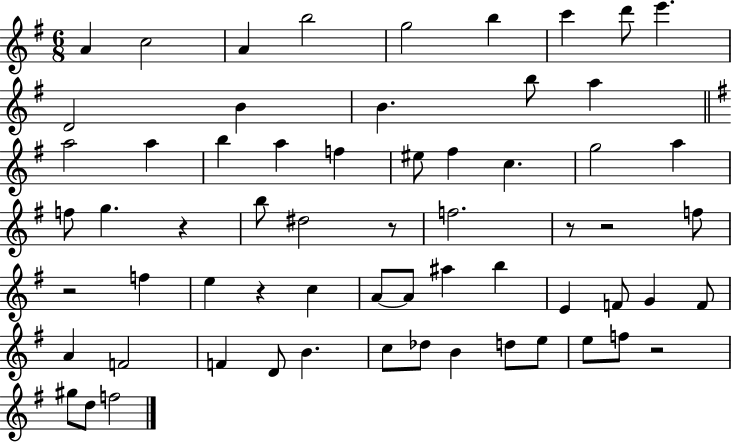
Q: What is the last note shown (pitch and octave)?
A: F5